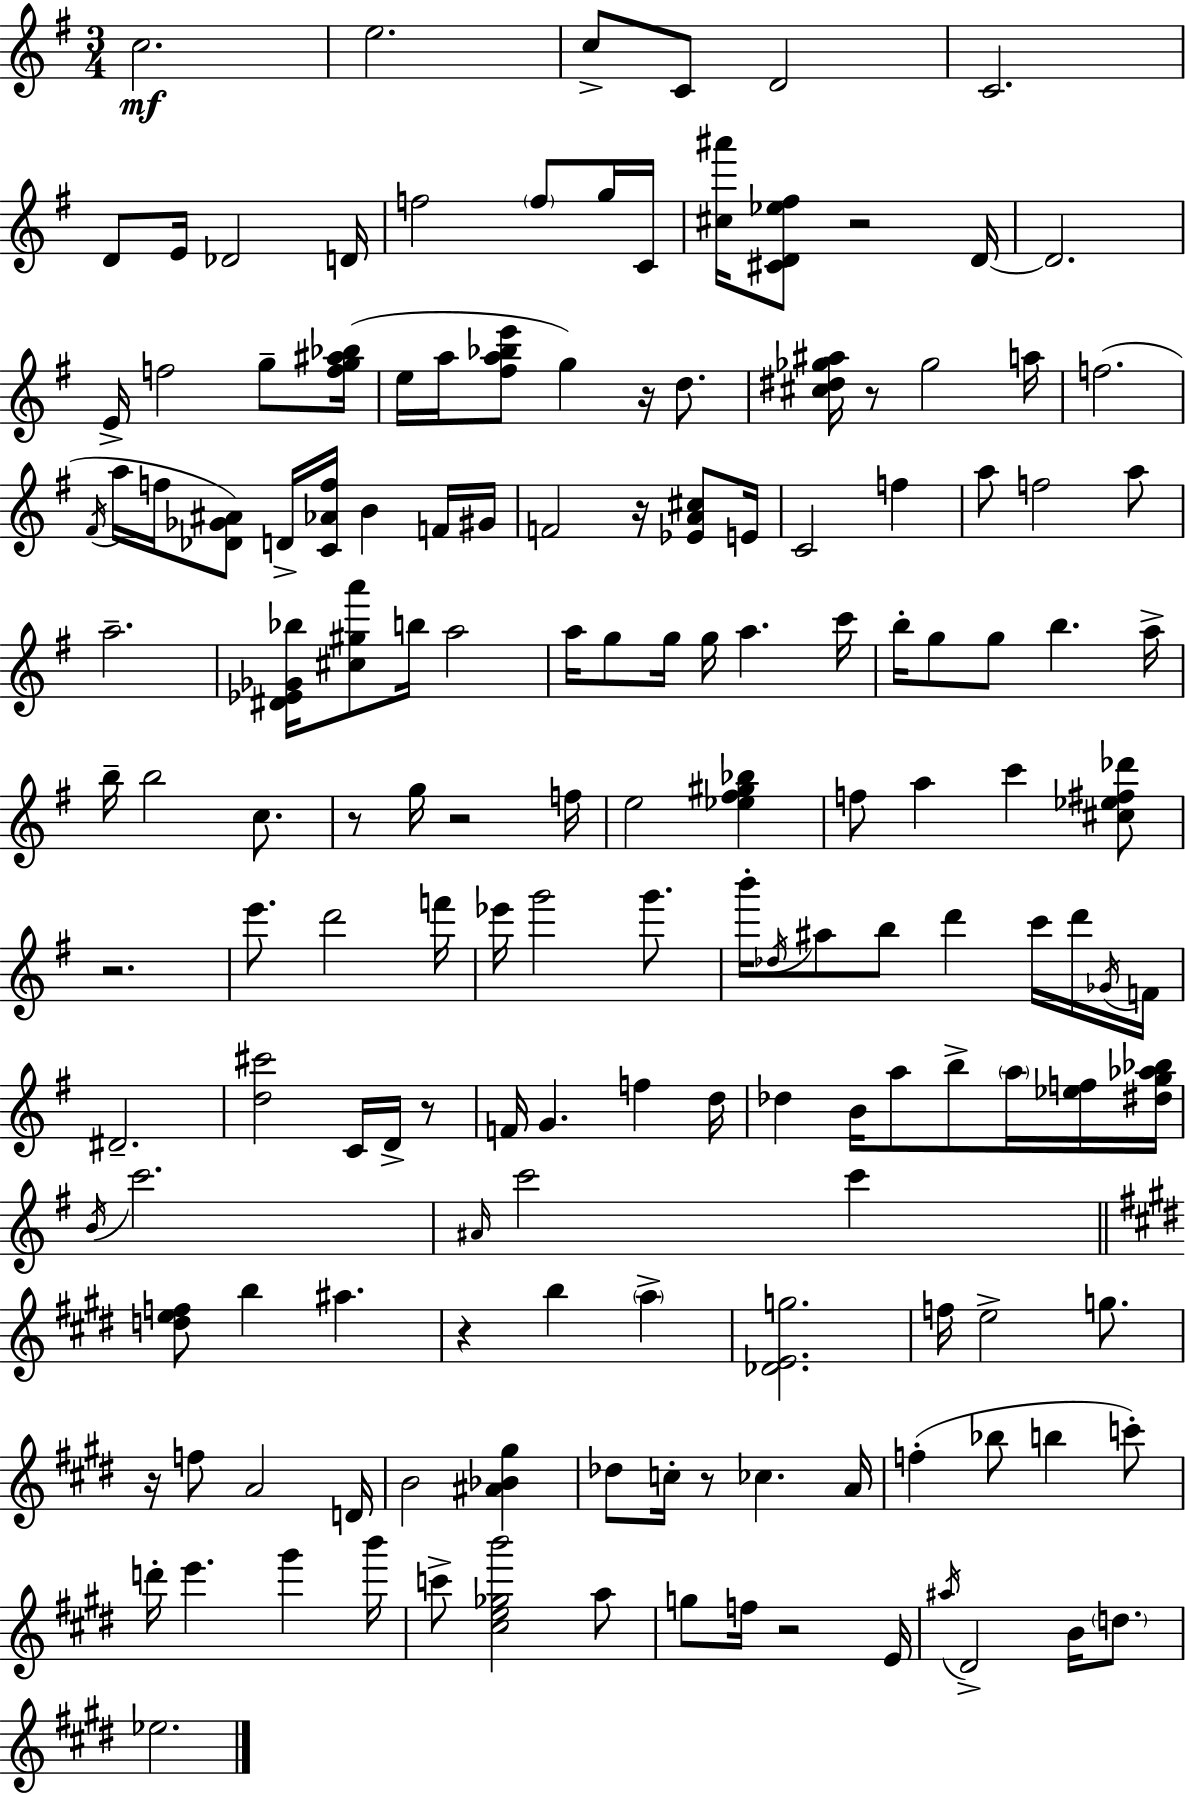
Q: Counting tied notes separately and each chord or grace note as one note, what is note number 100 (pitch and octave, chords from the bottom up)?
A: B4